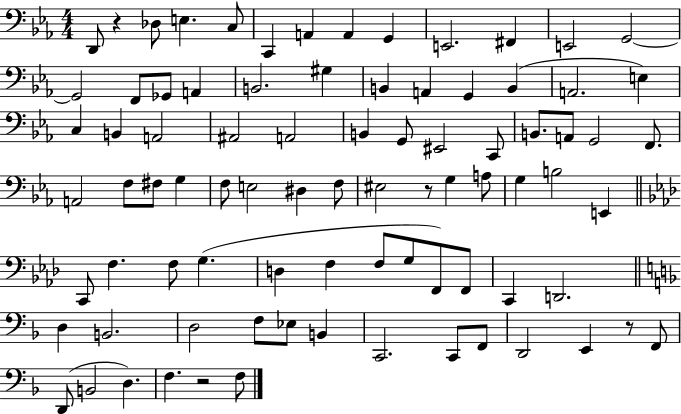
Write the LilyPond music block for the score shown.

{
  \clef bass
  \numericTimeSignature
  \time 4/4
  \key ees \major
  d,8 r4 des8 e4. c8 | c,4 a,4 a,4 g,4 | e,2. fis,4 | e,2 g,2~ | \break g,2 f,8 ges,8 a,4 | b,2. gis4 | b,4 a,4 g,4 b,4( | a,2. e4) | \break c4 b,4 a,2 | ais,2 a,2 | b,4 g,8 eis,2 c,8 | b,8. a,8 g,2 f,8. | \break a,2 f8 fis8 g4 | f8 e2 dis4 f8 | eis2 r8 g4 a8 | g4 b2 e,4 | \break \bar "||" \break \key aes \major c,8 f4. f8 g4.( | d4 f4 f8 g8 f,8) f,8 | c,4 d,2. | \bar "||" \break \key d \minor d4 b,2. | d2 f8 ees8 b,4 | c,2. c,8 f,8 | d,2 e,4 r8 f,8 | \break d,8( b,2 d4.) | f4. r2 f8 | \bar "|."
}